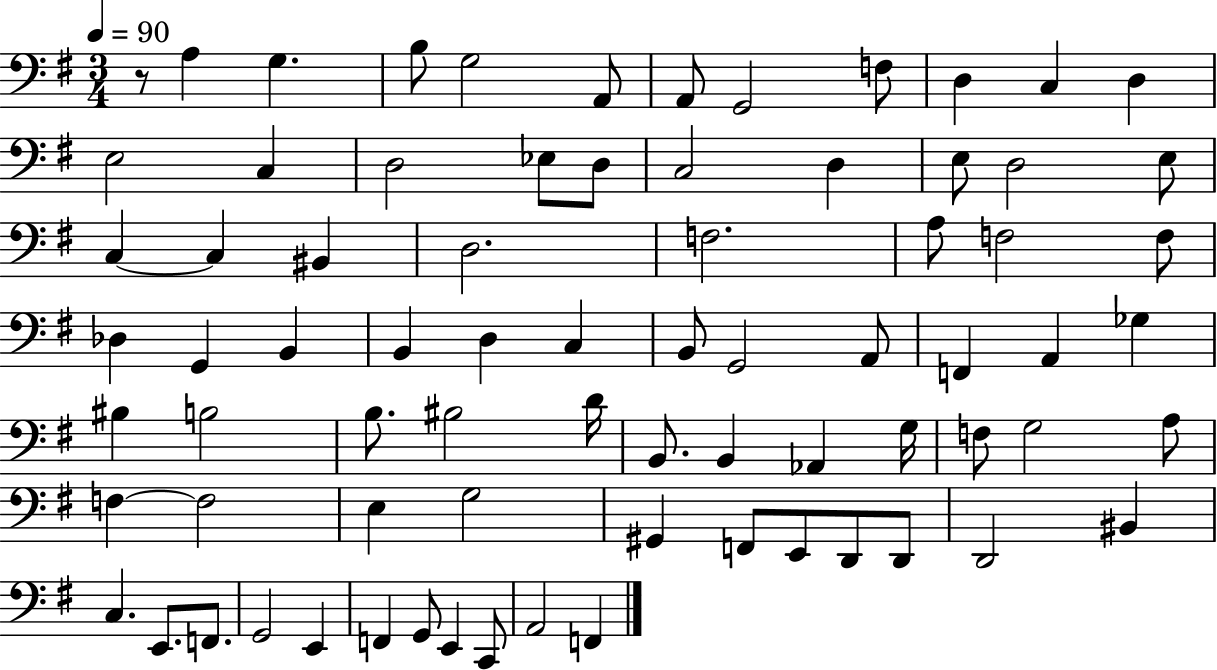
X:1
T:
M:3/4
L:1/8
Q:1/4=90
K:G clef=bass
z A,2 G,3 | B, G,4 A,, | A,, G,,4 =F, | D,2 C,2 D,2 |
E,4 C,2 | D,4 _E, D, | C,4 D,2 | E, D,4 E, |
C,2- C,2 ^B,,2 | D,6 | =F,6 | A, =F,4 =F, |
_D,2 G,,2 B,,2 | B,,2 D,2 C,2 | B,, G,,4 A,, | =F,,2 A,,2 _G,2 |
^B,2 =B,4 | B,3/2 ^B,4 D/2 | B,,3/2 B,,2 _A,,2 G,/2 | =F, G,4 A, |
=F,2- =F,4 | E,2 G,4 | ^G,,2 =F,, E,, D,, D,, | D,,4 ^B,,2 |
C,3 E,,3/2 =F,,3/2 | G,,4 E,,2 | =F,,2 G,, E,,2 C,, | A,,4 =F,,2 |]